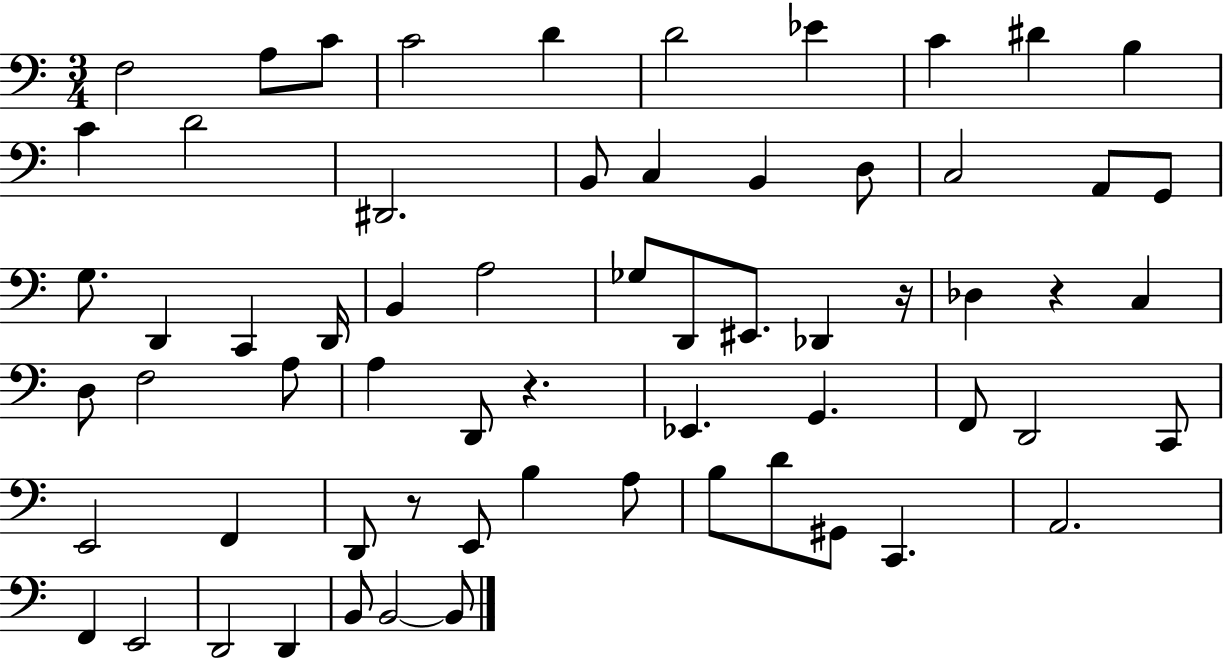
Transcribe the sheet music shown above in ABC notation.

X:1
T:
M:3/4
L:1/8
K:C clef=bass
F,4 A, C | C4 D2 | D4 _E2 | C2 ^D2 B,2 |
C2 D4 | ^D,,6 | B,, C,2 B,,2 D, | C,4 A,, G,, |
G,3/2 D,,2 C,,2 D,,/2 | B,,2 A,4 | _G, D,, ^E,,3/2 _D,,2 z/2 | _D,2 z2 C,2 |
D, F,4 A, | A,2 D,, z3 | _E,,3 G,,3 | F,, D,,4 C,, |
E,,4 F,,2 | D,, z E,, B,2 A, | B, D ^G,, C,,3 | A,,6 |
F,,2 E,,4 | D,,4 D,,2 | B,, B,,4- B,, |]